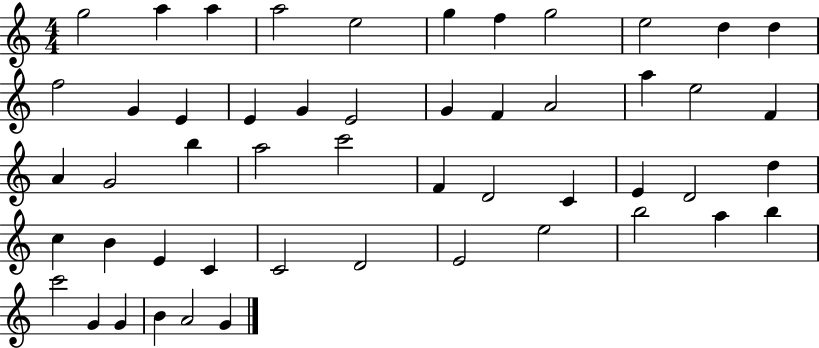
X:1
T:
M:4/4
L:1/8
K:C
g4 a2 a2 | a4 e4 | g2 f2 g4 | e4 d2 d2 |
f4 G2 E2 | E2 G2 E4 | G2 F2 A4 | a2 e4 F2 |
A2 G4 b2 | a4 c'4 | F2 D4 C2 | E2 D4 d2 |
c2 B2 E2 C2 | C4 D4 | E4 e4 | b4 a2 b2 |
c'4 G2 G2 | B2 A4 G2 |]